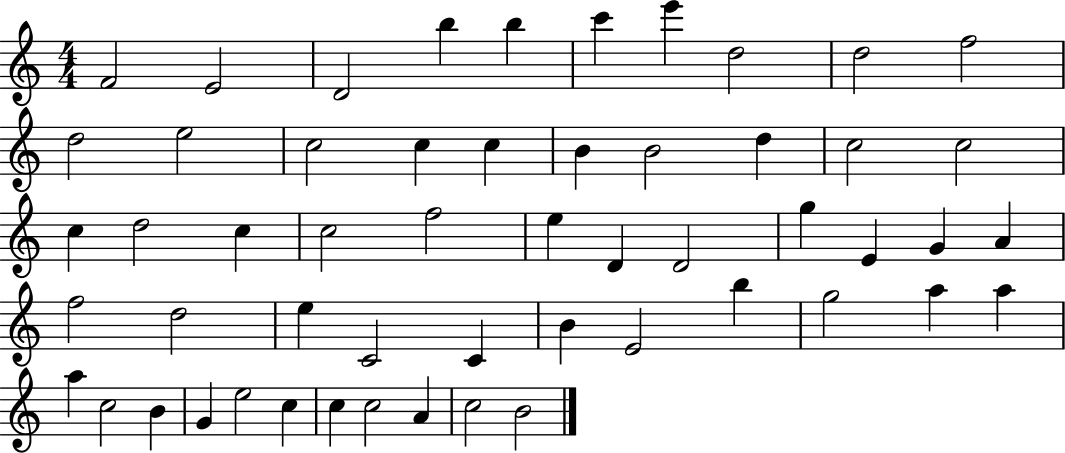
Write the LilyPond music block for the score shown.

{
  \clef treble
  \numericTimeSignature
  \time 4/4
  \key c \major
  f'2 e'2 | d'2 b''4 b''4 | c'''4 e'''4 d''2 | d''2 f''2 | \break d''2 e''2 | c''2 c''4 c''4 | b'4 b'2 d''4 | c''2 c''2 | \break c''4 d''2 c''4 | c''2 f''2 | e''4 d'4 d'2 | g''4 e'4 g'4 a'4 | \break f''2 d''2 | e''4 c'2 c'4 | b'4 e'2 b''4 | g''2 a''4 a''4 | \break a''4 c''2 b'4 | g'4 e''2 c''4 | c''4 c''2 a'4 | c''2 b'2 | \break \bar "|."
}